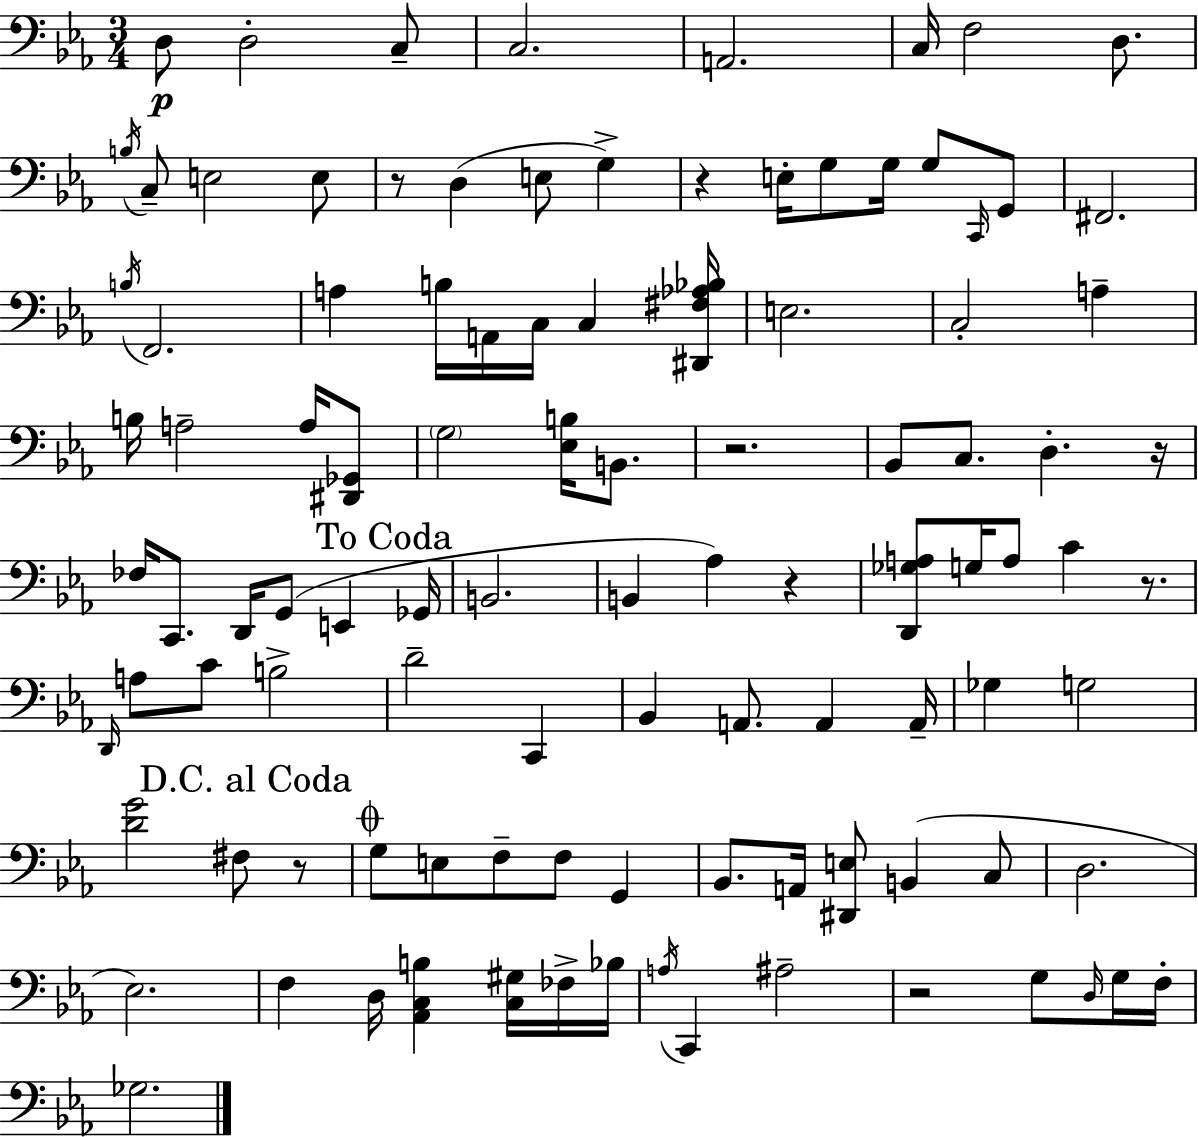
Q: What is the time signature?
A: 3/4